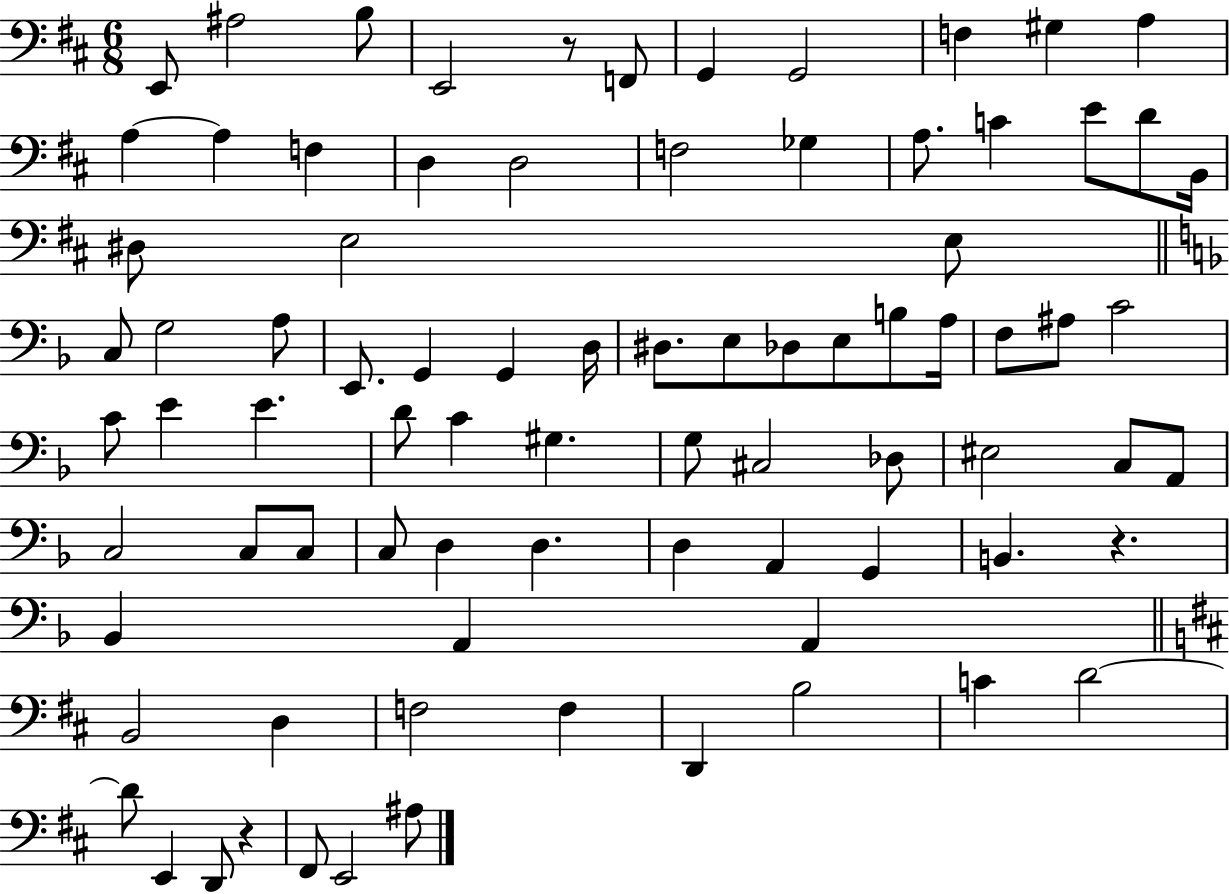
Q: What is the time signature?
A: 6/8